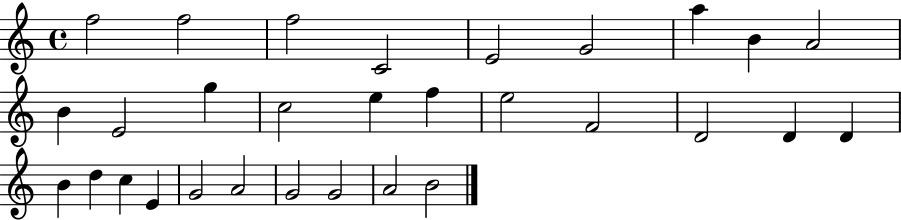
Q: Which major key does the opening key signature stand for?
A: C major